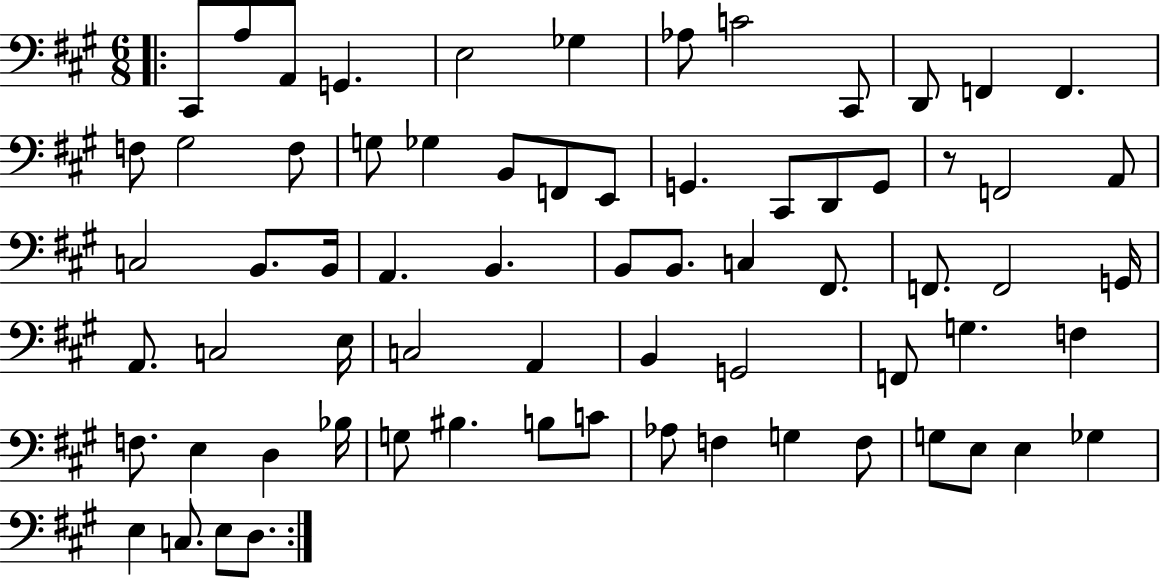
{
  \clef bass
  \numericTimeSignature
  \time 6/8
  \key a \major
  \repeat volta 2 { \bar ".|:" cis,8 a8 a,8 g,4. | e2 ges4 | aes8 c'2 cis,8 | d,8 f,4 f,4. | \break f8 gis2 f8 | g8 ges4 b,8 f,8 e,8 | g,4. cis,8 d,8 g,8 | r8 f,2 a,8 | \break c2 b,8. b,16 | a,4. b,4. | b,8 b,8. c4 fis,8. | f,8. f,2 g,16 | \break a,8. c2 e16 | c2 a,4 | b,4 g,2 | f,8 g4. f4 | \break f8. e4 d4 bes16 | g8 bis4. b8 c'8 | aes8 f4 g4 f8 | g8 e8 e4 ges4 | \break e4 c8. e8 d8. | }
}